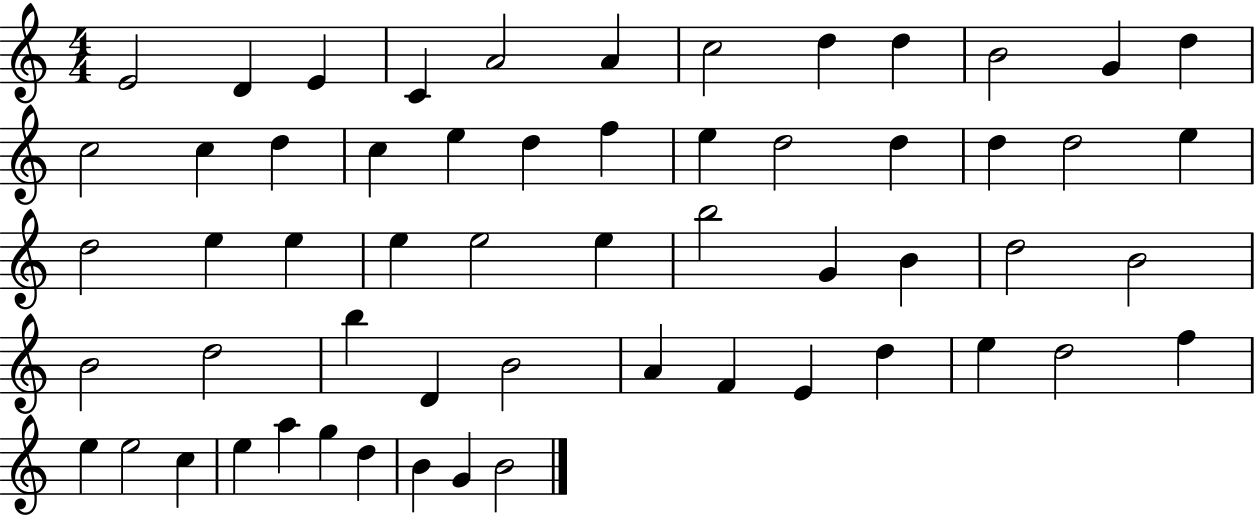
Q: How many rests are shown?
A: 0